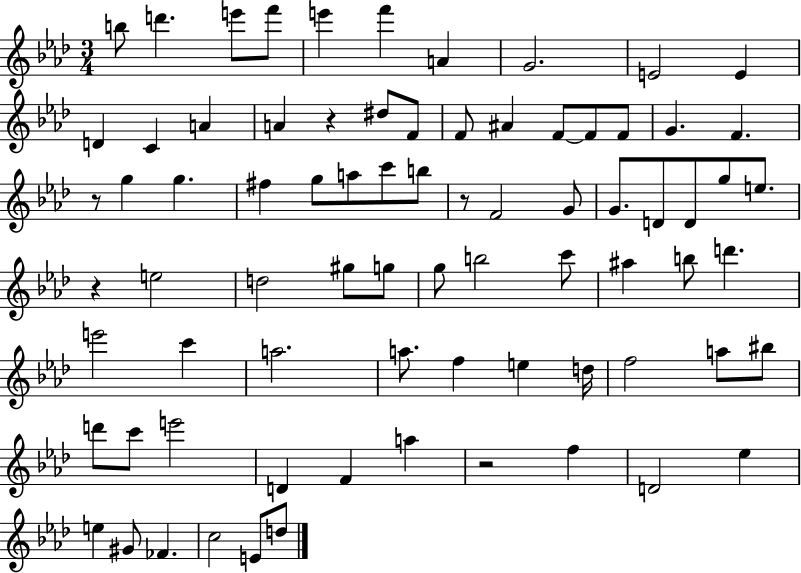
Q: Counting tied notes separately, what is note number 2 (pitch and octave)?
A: D6